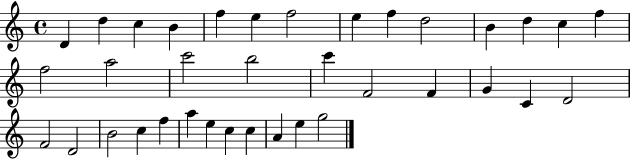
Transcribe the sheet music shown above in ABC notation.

X:1
T:
M:C
L:1/8
K:C
D2 d2 c2 B2 | f2 e2 f4 | e2 f2 d4 | B2 d2 c2 f2 |
f4 a4 | c'4 b4 | c'2 F4 F2 | G2 C2 D4 |
F4 D4 | B4 c2 f2 | a2 e2 c2 c2 | A2 e2 g4 |]